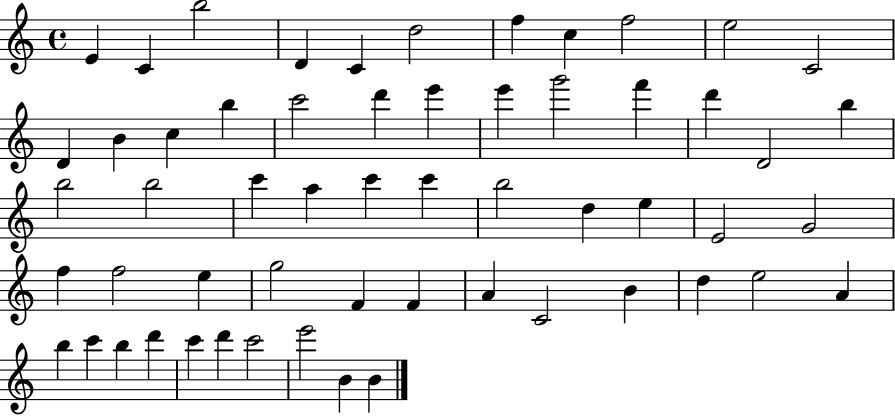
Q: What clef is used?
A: treble